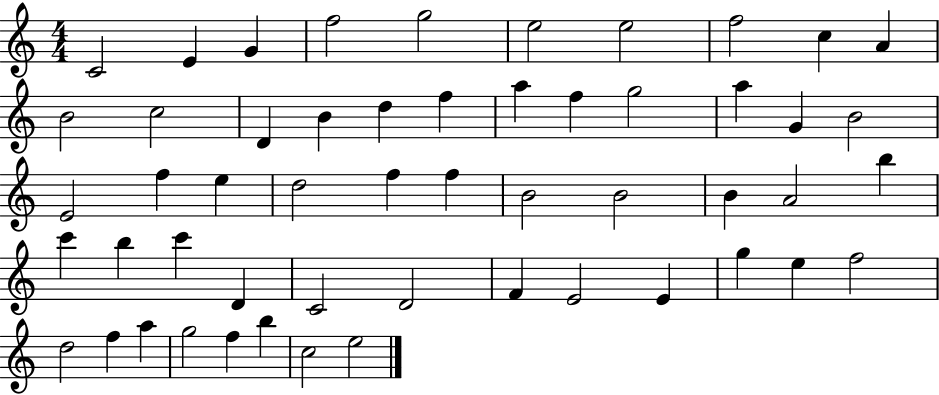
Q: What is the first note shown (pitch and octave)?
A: C4